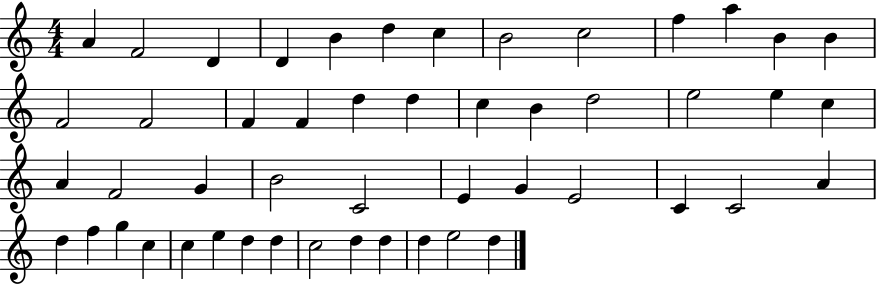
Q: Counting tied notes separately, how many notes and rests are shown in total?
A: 50